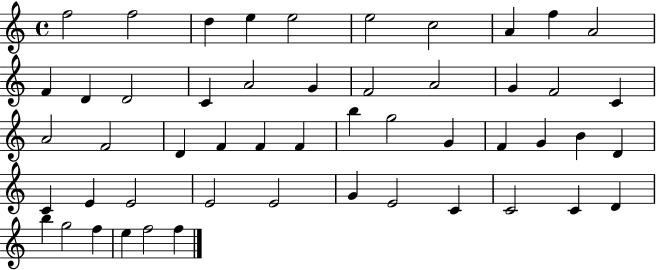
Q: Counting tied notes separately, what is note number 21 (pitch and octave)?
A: C4